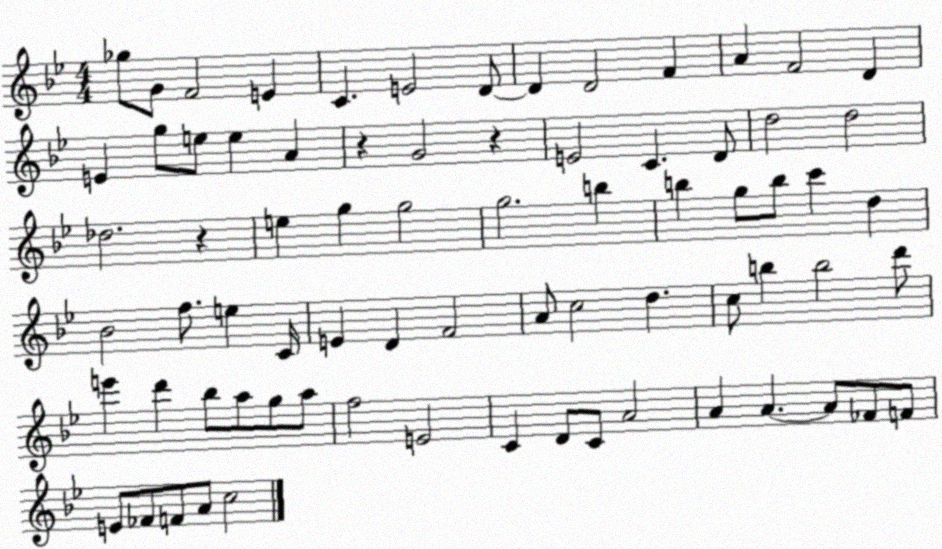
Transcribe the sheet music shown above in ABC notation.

X:1
T:
M:4/4
L:1/8
K:Bb
_g =G F4 =E2 | C3 =E4 D- | D2 D4 F2 | A2 F4 D2 |
=E2 g =e =e2 A2 | z2 G4 z2 | =E4 C3 D | d4 d4 |
_d6 z2 | =e2 g2 g4 | g6 =b2 | =b2 g =b c'2 d2 |
B4 f3/2 =e2 C/2 | =E2 D2 F4 | A c4 d3 | c =b2 =b4 d' |
=e'2 d'2 b a g a | f4 =E4 | C2 D C A4 | A2 A3- A _F =F |
=E _F =F A c4 |]